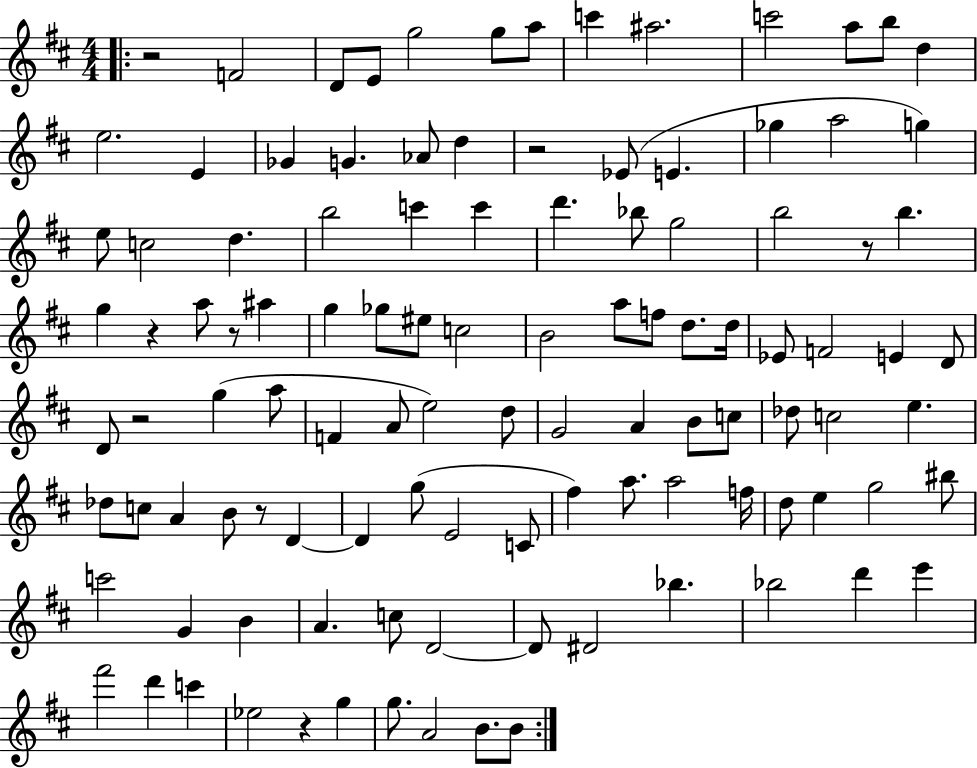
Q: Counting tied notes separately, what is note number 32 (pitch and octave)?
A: G5